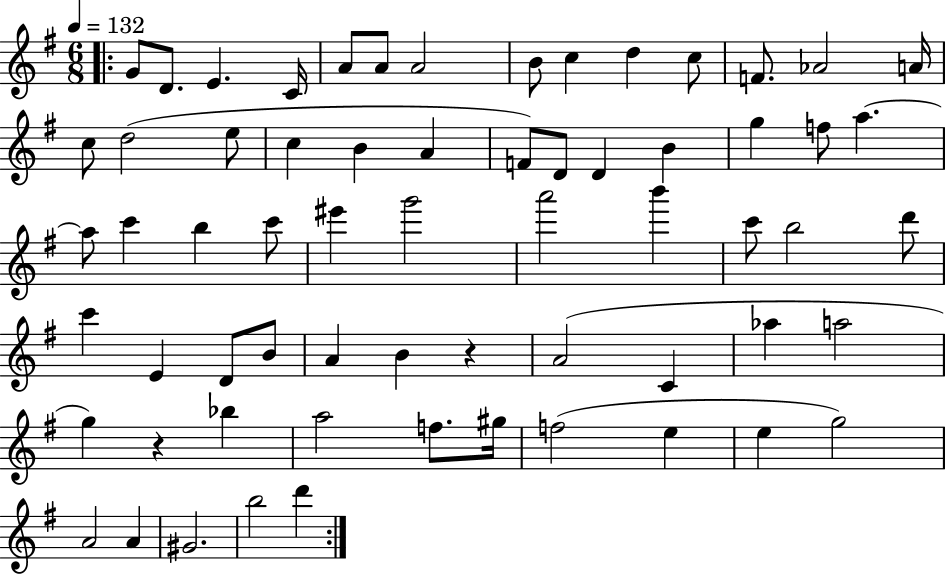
{
  \clef treble
  \numericTimeSignature
  \time 6/8
  \key g \major
  \tempo 4 = 132
  \repeat volta 2 { \bar ".|:" g'8 d'8. e'4. c'16 | a'8 a'8 a'2 | b'8 c''4 d''4 c''8 | f'8. aes'2 a'16 | \break c''8 d''2( e''8 | c''4 b'4 a'4 | f'8) d'8 d'4 b'4 | g''4 f''8 a''4.~ | \break a''8 c'''4 b''4 c'''8 | eis'''4 g'''2 | a'''2 b'''4 | c'''8 b''2 d'''8 | \break c'''4 e'4 d'8 b'8 | a'4 b'4 r4 | a'2( c'4 | aes''4 a''2 | \break g''4) r4 bes''4 | a''2 f''8. gis''16 | f''2( e''4 | e''4 g''2) | \break a'2 a'4 | gis'2. | b''2 d'''4 | }
}